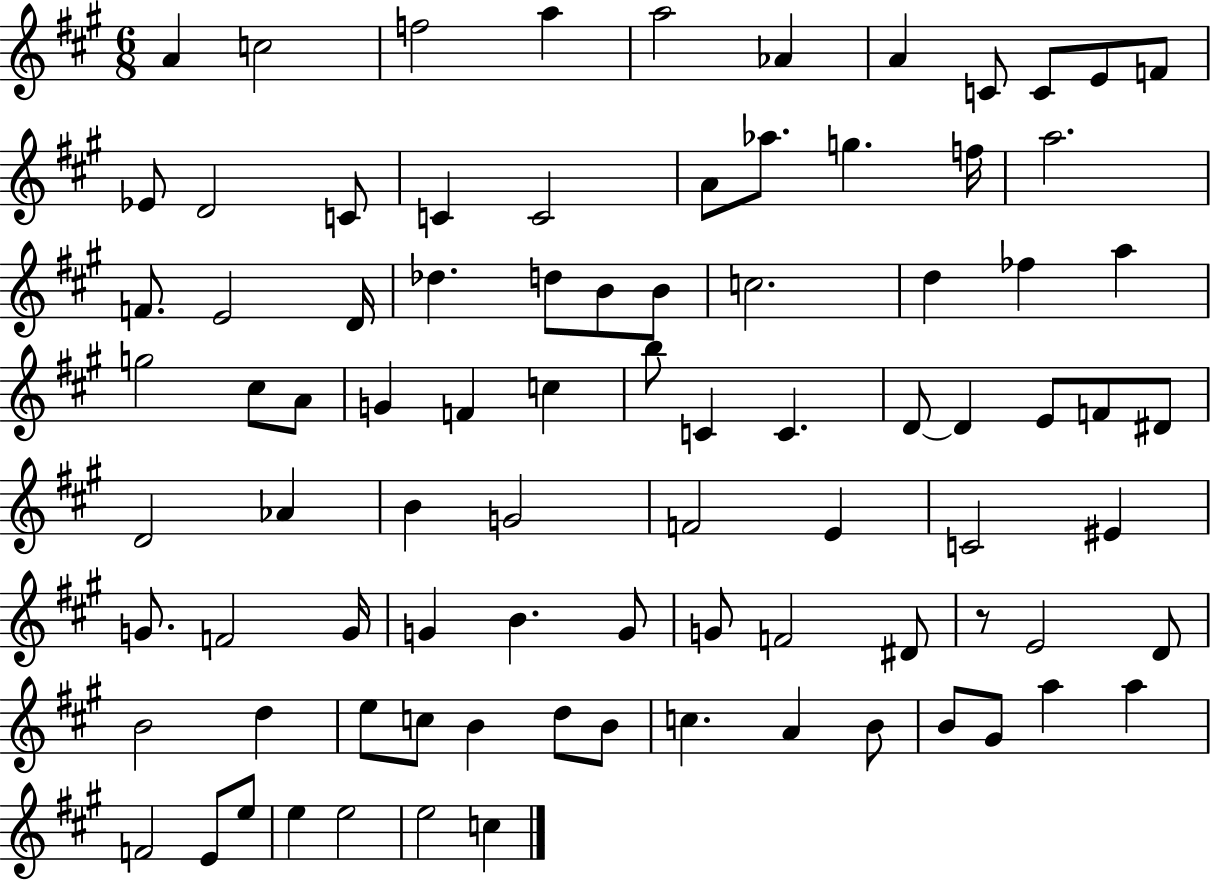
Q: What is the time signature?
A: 6/8